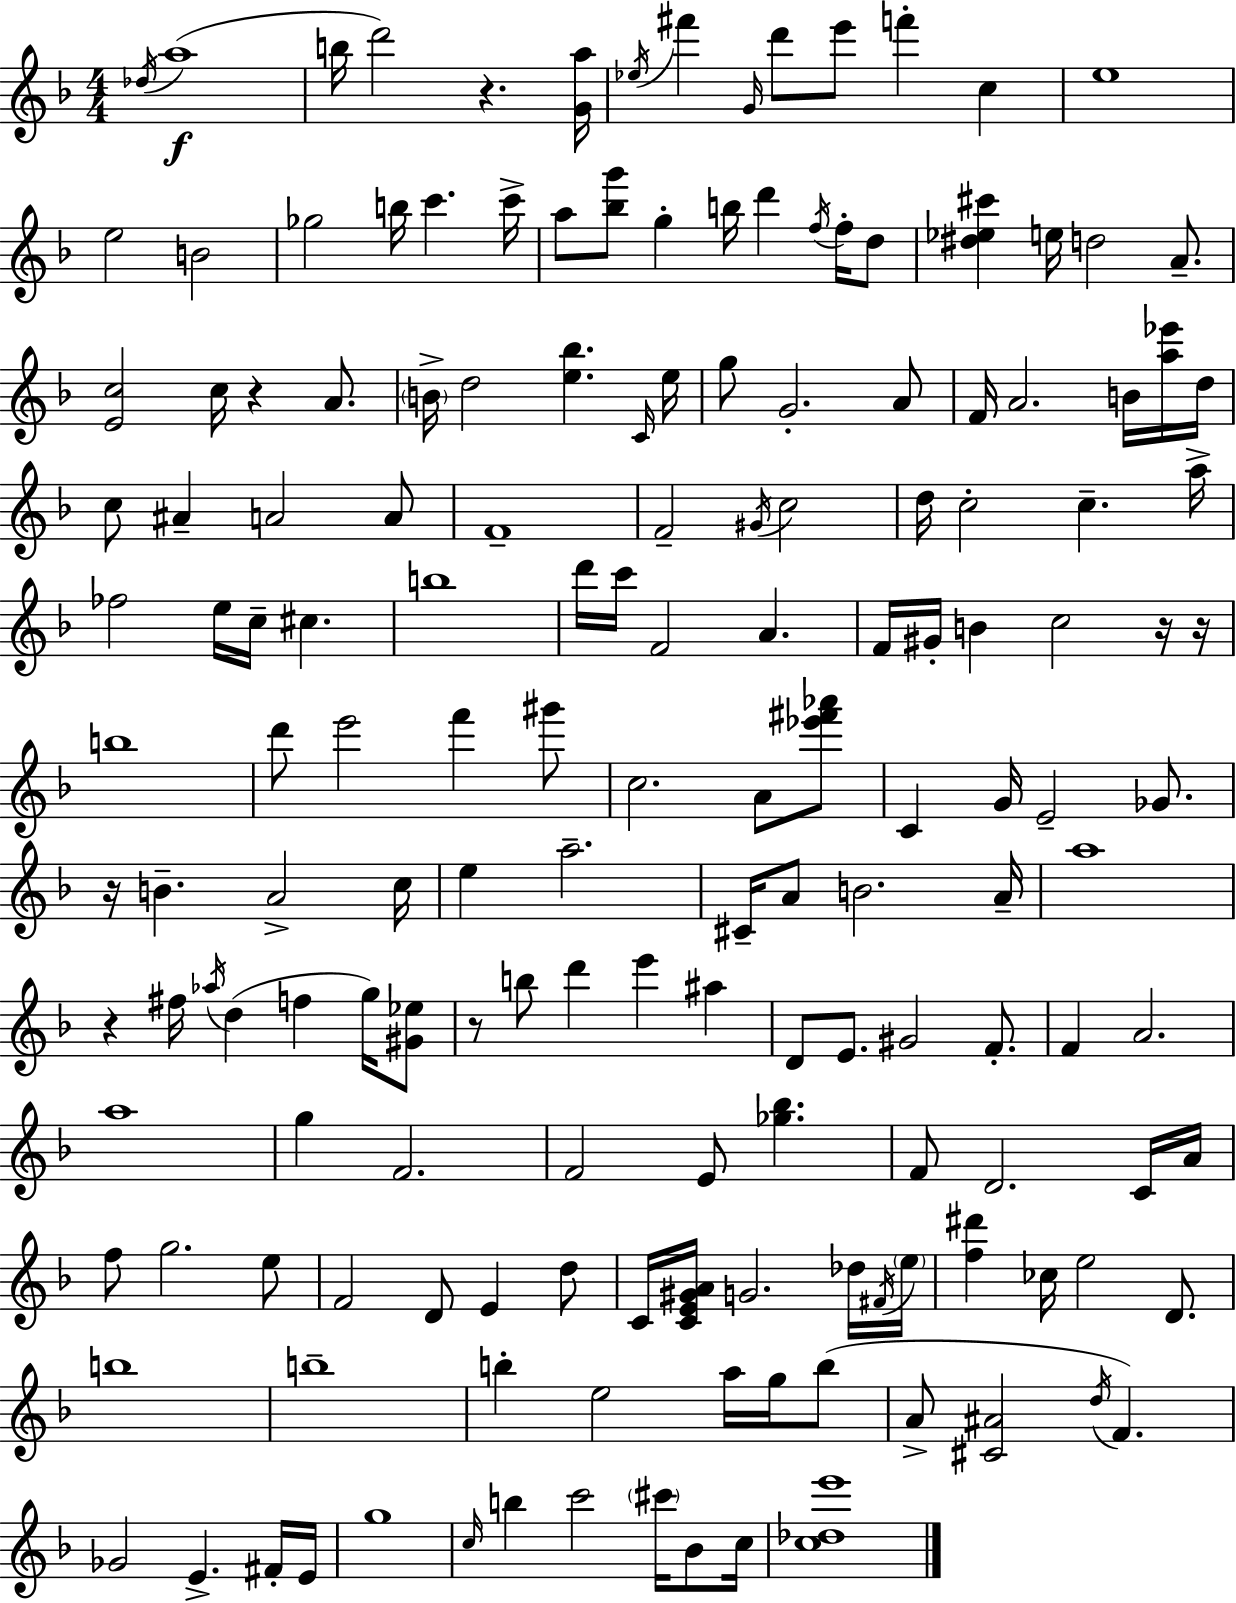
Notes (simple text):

{Db5/s} A5/w B5/s D6/h R/q. [G4,A5]/s {Eb5/s} F#6/q {G4/s} D6/e E6/e F6/q C5/q E5/w E5/h B4/h Gb5/h B5/s C6/q. C6/s A5/e [Bb5,G6]/e G5/q B5/s D6/q {F5/s} F5/s D5/e [D#5,Eb5,C#6]/q E5/s D5/h A4/e. [E4,C5]/h C5/s R/q A4/e. B4/s D5/h [E5,Bb5]/q. {C4/s} E5/s G5/e G4/h. A4/e F4/s A4/h. B4/s [A5,Eb6]/s D5/s C5/e A#4/q A4/h A4/e F4/w F4/h {G#4/s} C5/h D5/s C5/h C5/q. A5/s Fb5/h E5/s C5/s C#5/q. B5/w D6/s C6/s F4/h A4/q. F4/s G#4/s B4/q C5/h R/s R/s B5/w D6/e E6/h F6/q G#6/e C5/h. A4/e [Eb6,F#6,Ab6]/e C4/q G4/s E4/h Gb4/e. R/s B4/q. A4/h C5/s E5/q A5/h. C#4/s A4/e B4/h. A4/s A5/w R/q F#5/s {Ab5/s} D5/q F5/q G5/s [G#4,Eb5]/e R/e B5/e D6/q E6/q A#5/q D4/e E4/e. G#4/h F4/e. F4/q A4/h. A5/w G5/q F4/h. F4/h E4/e [Gb5,Bb5]/q. F4/e D4/h. C4/s A4/s F5/e G5/h. E5/e F4/h D4/e E4/q D5/e C4/s [C4,E4,G#4,A4]/s G4/h. Db5/s {F#4/s} E5/s [F5,D#6]/q Cb5/s E5/h D4/e. B5/w B5/w B5/q E5/h A5/s G5/s B5/e A4/e [C#4,A#4]/h {D5/s} F4/q. Gb4/h E4/q. F#4/s E4/s G5/w {C5/s} B5/q C6/h C#6/s Bb4/e C5/s [C5,Db5,E6]/w